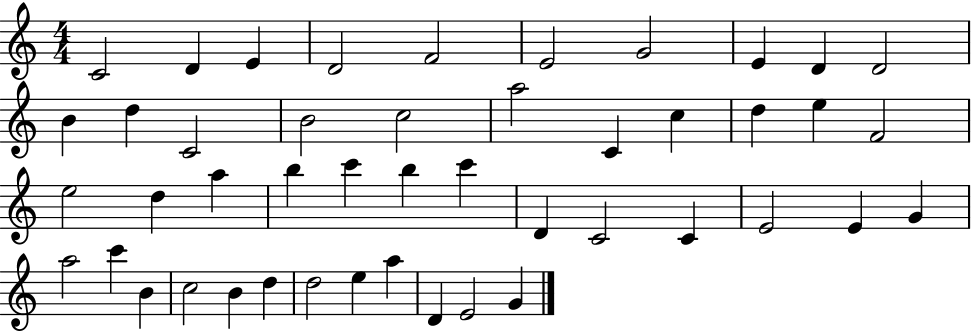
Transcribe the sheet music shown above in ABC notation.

X:1
T:
M:4/4
L:1/8
K:C
C4 D2 E2 | D4 F4 | E4 G4 | E2 D2 D4 |
B2 d2 C4 | B4 c4 | a4 C2 c2 | d2 e2 F4 |
e4 d2 a2 | b2 c'2 b2 c'2 | D2 C4 C2 | E4 E2 G2 |
a4 c'2 B2 | c4 B2 d2 | d4 e2 a2 | D2 E4 G2 |]